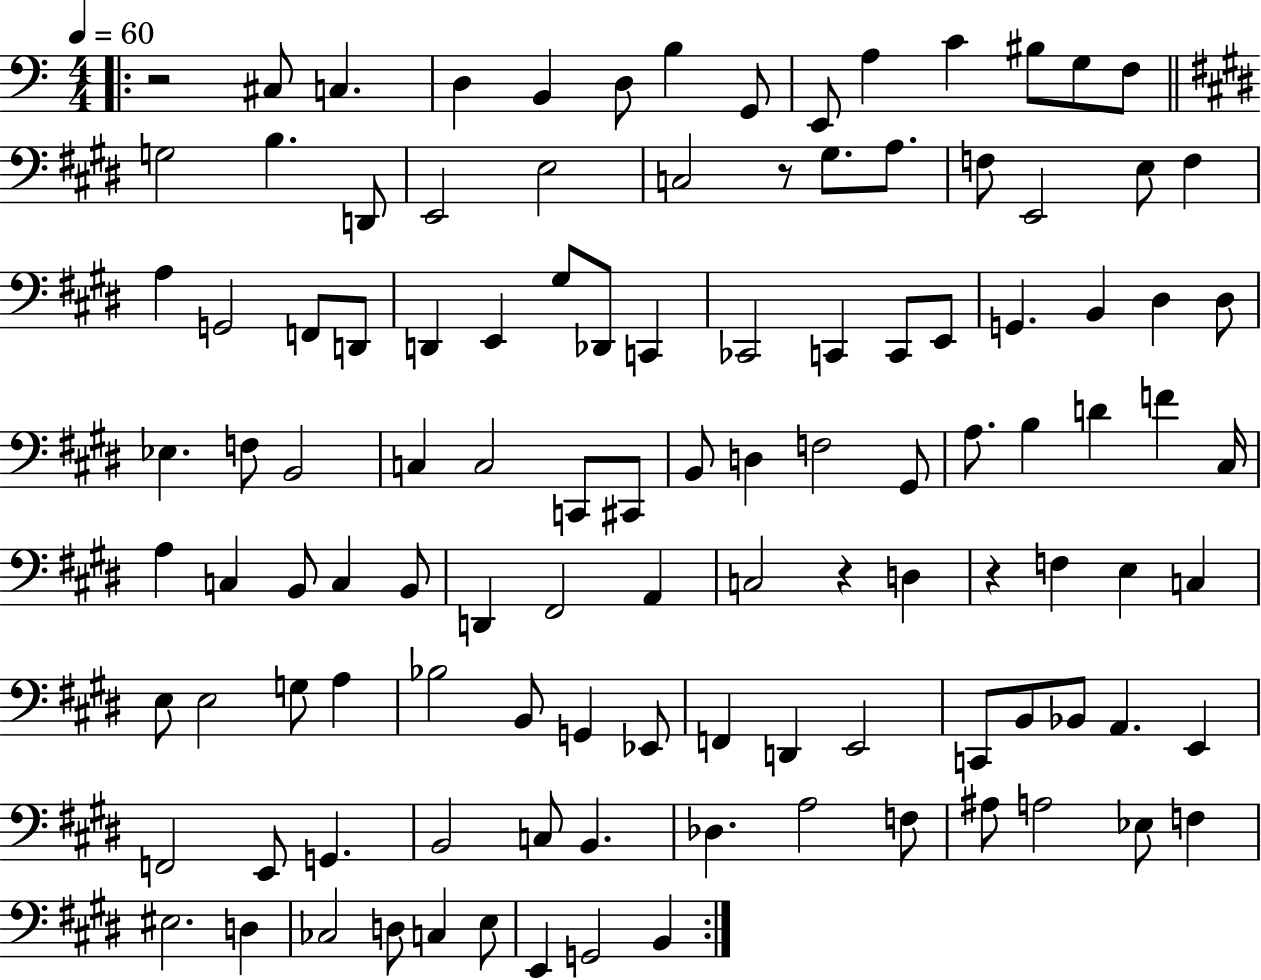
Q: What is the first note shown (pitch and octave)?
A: C#3